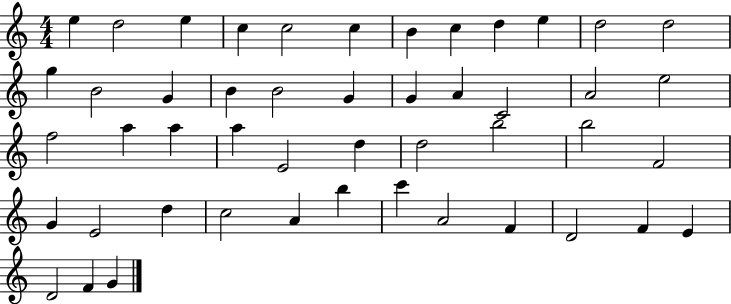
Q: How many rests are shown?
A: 0